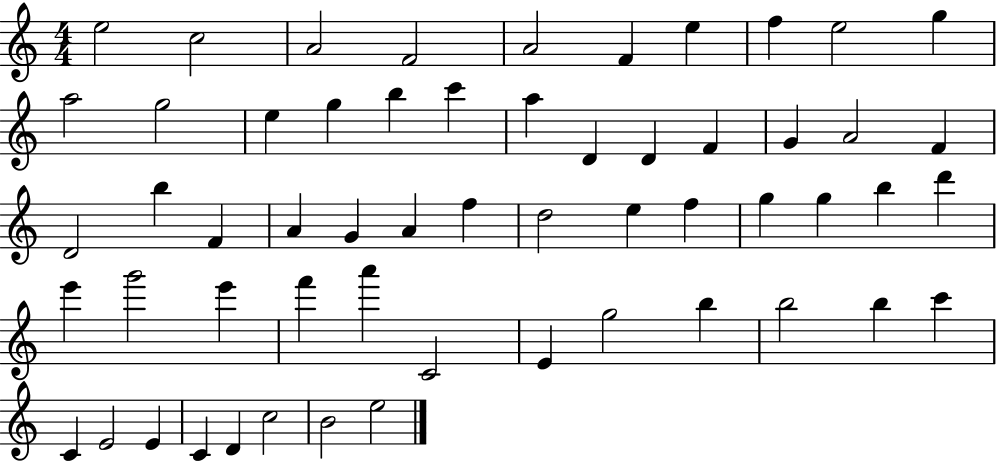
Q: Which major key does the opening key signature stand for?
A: C major